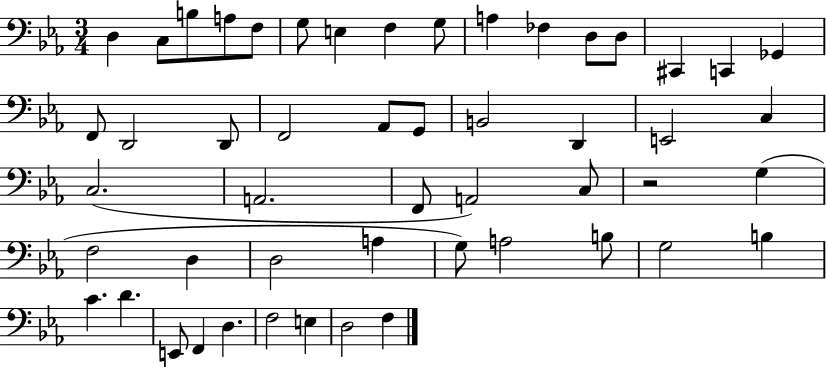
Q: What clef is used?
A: bass